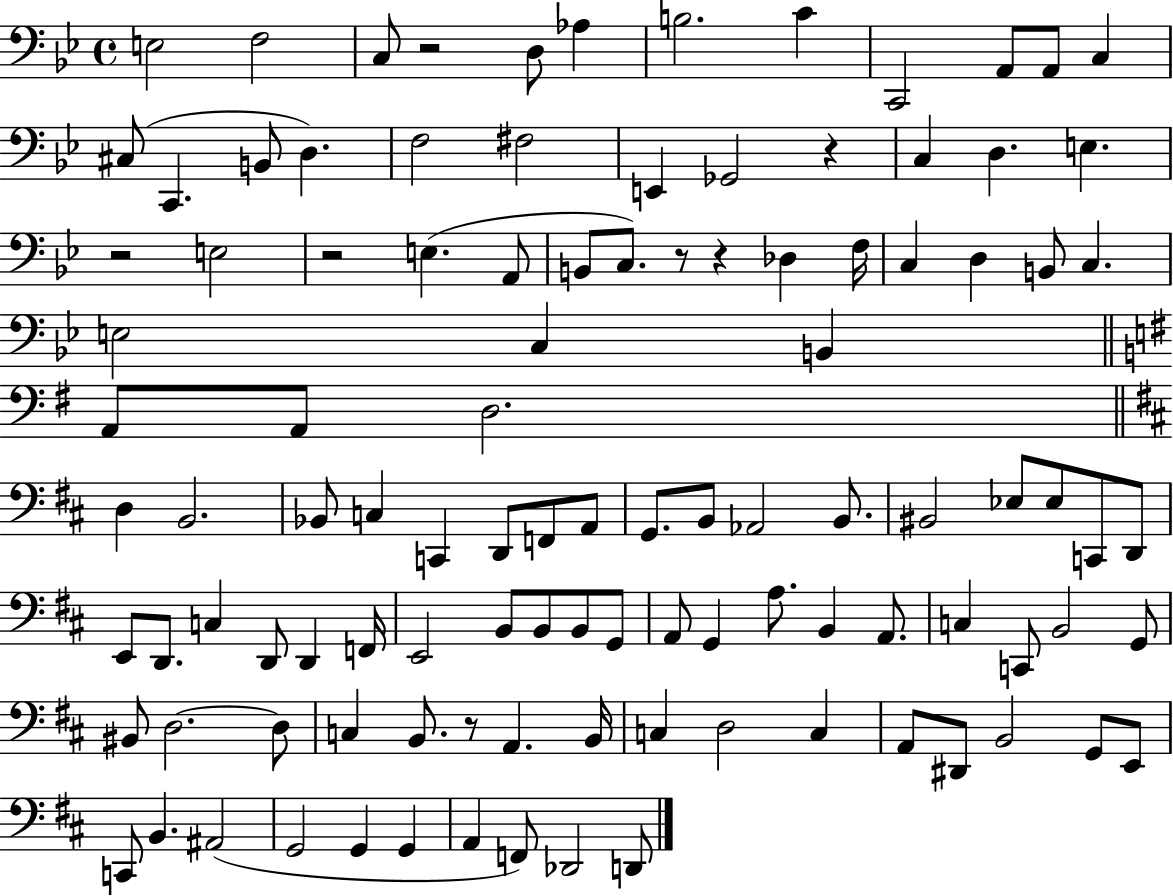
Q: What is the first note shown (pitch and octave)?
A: E3